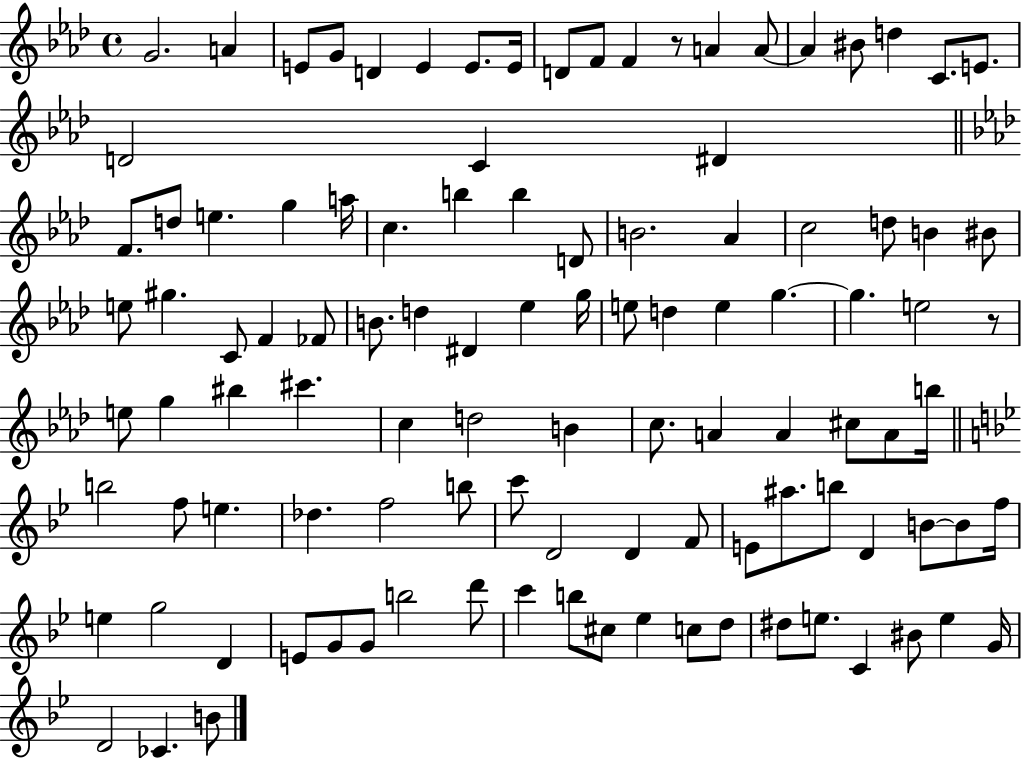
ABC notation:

X:1
T:
M:C
L:1/8
K:Ab
G6 =A2 | =E G =D2 =E2 =E3/2 =E/2 | =D F F2 z =A2 =A- | =A2 ^B =d2 C3/2 =E3/2 |
=D4 C2 ^D2 ||
K:Ab
F3/2 =d =e3 g2 =a/2 | c3 =b2 =b2 =D | =B6 A2 | c4 =d =B2 ^B |
=e ^g3 C F2 _F | =B3/2 =d2 ^D2 e2 g/2 | =e =d2 =e2 g3- | g3 =e4 z |
=e g2 ^b2 ^c'3 | c2 =d4 =B2 | c3/2 =A2 =A2 ^c =A =b/2 ||
K:Bb
=b4 f =e3 | _d3 f4 =b | c' D4 D2 F | =E ^a3/2 =b D2 =B- =B f/2 |
=e2 g4 D2 | =E G G =b4 d' | c'2 =b ^c e2 =c d | ^d =e3/2 C2 ^B =e2 G/2 |
D4 _C3 =B |]